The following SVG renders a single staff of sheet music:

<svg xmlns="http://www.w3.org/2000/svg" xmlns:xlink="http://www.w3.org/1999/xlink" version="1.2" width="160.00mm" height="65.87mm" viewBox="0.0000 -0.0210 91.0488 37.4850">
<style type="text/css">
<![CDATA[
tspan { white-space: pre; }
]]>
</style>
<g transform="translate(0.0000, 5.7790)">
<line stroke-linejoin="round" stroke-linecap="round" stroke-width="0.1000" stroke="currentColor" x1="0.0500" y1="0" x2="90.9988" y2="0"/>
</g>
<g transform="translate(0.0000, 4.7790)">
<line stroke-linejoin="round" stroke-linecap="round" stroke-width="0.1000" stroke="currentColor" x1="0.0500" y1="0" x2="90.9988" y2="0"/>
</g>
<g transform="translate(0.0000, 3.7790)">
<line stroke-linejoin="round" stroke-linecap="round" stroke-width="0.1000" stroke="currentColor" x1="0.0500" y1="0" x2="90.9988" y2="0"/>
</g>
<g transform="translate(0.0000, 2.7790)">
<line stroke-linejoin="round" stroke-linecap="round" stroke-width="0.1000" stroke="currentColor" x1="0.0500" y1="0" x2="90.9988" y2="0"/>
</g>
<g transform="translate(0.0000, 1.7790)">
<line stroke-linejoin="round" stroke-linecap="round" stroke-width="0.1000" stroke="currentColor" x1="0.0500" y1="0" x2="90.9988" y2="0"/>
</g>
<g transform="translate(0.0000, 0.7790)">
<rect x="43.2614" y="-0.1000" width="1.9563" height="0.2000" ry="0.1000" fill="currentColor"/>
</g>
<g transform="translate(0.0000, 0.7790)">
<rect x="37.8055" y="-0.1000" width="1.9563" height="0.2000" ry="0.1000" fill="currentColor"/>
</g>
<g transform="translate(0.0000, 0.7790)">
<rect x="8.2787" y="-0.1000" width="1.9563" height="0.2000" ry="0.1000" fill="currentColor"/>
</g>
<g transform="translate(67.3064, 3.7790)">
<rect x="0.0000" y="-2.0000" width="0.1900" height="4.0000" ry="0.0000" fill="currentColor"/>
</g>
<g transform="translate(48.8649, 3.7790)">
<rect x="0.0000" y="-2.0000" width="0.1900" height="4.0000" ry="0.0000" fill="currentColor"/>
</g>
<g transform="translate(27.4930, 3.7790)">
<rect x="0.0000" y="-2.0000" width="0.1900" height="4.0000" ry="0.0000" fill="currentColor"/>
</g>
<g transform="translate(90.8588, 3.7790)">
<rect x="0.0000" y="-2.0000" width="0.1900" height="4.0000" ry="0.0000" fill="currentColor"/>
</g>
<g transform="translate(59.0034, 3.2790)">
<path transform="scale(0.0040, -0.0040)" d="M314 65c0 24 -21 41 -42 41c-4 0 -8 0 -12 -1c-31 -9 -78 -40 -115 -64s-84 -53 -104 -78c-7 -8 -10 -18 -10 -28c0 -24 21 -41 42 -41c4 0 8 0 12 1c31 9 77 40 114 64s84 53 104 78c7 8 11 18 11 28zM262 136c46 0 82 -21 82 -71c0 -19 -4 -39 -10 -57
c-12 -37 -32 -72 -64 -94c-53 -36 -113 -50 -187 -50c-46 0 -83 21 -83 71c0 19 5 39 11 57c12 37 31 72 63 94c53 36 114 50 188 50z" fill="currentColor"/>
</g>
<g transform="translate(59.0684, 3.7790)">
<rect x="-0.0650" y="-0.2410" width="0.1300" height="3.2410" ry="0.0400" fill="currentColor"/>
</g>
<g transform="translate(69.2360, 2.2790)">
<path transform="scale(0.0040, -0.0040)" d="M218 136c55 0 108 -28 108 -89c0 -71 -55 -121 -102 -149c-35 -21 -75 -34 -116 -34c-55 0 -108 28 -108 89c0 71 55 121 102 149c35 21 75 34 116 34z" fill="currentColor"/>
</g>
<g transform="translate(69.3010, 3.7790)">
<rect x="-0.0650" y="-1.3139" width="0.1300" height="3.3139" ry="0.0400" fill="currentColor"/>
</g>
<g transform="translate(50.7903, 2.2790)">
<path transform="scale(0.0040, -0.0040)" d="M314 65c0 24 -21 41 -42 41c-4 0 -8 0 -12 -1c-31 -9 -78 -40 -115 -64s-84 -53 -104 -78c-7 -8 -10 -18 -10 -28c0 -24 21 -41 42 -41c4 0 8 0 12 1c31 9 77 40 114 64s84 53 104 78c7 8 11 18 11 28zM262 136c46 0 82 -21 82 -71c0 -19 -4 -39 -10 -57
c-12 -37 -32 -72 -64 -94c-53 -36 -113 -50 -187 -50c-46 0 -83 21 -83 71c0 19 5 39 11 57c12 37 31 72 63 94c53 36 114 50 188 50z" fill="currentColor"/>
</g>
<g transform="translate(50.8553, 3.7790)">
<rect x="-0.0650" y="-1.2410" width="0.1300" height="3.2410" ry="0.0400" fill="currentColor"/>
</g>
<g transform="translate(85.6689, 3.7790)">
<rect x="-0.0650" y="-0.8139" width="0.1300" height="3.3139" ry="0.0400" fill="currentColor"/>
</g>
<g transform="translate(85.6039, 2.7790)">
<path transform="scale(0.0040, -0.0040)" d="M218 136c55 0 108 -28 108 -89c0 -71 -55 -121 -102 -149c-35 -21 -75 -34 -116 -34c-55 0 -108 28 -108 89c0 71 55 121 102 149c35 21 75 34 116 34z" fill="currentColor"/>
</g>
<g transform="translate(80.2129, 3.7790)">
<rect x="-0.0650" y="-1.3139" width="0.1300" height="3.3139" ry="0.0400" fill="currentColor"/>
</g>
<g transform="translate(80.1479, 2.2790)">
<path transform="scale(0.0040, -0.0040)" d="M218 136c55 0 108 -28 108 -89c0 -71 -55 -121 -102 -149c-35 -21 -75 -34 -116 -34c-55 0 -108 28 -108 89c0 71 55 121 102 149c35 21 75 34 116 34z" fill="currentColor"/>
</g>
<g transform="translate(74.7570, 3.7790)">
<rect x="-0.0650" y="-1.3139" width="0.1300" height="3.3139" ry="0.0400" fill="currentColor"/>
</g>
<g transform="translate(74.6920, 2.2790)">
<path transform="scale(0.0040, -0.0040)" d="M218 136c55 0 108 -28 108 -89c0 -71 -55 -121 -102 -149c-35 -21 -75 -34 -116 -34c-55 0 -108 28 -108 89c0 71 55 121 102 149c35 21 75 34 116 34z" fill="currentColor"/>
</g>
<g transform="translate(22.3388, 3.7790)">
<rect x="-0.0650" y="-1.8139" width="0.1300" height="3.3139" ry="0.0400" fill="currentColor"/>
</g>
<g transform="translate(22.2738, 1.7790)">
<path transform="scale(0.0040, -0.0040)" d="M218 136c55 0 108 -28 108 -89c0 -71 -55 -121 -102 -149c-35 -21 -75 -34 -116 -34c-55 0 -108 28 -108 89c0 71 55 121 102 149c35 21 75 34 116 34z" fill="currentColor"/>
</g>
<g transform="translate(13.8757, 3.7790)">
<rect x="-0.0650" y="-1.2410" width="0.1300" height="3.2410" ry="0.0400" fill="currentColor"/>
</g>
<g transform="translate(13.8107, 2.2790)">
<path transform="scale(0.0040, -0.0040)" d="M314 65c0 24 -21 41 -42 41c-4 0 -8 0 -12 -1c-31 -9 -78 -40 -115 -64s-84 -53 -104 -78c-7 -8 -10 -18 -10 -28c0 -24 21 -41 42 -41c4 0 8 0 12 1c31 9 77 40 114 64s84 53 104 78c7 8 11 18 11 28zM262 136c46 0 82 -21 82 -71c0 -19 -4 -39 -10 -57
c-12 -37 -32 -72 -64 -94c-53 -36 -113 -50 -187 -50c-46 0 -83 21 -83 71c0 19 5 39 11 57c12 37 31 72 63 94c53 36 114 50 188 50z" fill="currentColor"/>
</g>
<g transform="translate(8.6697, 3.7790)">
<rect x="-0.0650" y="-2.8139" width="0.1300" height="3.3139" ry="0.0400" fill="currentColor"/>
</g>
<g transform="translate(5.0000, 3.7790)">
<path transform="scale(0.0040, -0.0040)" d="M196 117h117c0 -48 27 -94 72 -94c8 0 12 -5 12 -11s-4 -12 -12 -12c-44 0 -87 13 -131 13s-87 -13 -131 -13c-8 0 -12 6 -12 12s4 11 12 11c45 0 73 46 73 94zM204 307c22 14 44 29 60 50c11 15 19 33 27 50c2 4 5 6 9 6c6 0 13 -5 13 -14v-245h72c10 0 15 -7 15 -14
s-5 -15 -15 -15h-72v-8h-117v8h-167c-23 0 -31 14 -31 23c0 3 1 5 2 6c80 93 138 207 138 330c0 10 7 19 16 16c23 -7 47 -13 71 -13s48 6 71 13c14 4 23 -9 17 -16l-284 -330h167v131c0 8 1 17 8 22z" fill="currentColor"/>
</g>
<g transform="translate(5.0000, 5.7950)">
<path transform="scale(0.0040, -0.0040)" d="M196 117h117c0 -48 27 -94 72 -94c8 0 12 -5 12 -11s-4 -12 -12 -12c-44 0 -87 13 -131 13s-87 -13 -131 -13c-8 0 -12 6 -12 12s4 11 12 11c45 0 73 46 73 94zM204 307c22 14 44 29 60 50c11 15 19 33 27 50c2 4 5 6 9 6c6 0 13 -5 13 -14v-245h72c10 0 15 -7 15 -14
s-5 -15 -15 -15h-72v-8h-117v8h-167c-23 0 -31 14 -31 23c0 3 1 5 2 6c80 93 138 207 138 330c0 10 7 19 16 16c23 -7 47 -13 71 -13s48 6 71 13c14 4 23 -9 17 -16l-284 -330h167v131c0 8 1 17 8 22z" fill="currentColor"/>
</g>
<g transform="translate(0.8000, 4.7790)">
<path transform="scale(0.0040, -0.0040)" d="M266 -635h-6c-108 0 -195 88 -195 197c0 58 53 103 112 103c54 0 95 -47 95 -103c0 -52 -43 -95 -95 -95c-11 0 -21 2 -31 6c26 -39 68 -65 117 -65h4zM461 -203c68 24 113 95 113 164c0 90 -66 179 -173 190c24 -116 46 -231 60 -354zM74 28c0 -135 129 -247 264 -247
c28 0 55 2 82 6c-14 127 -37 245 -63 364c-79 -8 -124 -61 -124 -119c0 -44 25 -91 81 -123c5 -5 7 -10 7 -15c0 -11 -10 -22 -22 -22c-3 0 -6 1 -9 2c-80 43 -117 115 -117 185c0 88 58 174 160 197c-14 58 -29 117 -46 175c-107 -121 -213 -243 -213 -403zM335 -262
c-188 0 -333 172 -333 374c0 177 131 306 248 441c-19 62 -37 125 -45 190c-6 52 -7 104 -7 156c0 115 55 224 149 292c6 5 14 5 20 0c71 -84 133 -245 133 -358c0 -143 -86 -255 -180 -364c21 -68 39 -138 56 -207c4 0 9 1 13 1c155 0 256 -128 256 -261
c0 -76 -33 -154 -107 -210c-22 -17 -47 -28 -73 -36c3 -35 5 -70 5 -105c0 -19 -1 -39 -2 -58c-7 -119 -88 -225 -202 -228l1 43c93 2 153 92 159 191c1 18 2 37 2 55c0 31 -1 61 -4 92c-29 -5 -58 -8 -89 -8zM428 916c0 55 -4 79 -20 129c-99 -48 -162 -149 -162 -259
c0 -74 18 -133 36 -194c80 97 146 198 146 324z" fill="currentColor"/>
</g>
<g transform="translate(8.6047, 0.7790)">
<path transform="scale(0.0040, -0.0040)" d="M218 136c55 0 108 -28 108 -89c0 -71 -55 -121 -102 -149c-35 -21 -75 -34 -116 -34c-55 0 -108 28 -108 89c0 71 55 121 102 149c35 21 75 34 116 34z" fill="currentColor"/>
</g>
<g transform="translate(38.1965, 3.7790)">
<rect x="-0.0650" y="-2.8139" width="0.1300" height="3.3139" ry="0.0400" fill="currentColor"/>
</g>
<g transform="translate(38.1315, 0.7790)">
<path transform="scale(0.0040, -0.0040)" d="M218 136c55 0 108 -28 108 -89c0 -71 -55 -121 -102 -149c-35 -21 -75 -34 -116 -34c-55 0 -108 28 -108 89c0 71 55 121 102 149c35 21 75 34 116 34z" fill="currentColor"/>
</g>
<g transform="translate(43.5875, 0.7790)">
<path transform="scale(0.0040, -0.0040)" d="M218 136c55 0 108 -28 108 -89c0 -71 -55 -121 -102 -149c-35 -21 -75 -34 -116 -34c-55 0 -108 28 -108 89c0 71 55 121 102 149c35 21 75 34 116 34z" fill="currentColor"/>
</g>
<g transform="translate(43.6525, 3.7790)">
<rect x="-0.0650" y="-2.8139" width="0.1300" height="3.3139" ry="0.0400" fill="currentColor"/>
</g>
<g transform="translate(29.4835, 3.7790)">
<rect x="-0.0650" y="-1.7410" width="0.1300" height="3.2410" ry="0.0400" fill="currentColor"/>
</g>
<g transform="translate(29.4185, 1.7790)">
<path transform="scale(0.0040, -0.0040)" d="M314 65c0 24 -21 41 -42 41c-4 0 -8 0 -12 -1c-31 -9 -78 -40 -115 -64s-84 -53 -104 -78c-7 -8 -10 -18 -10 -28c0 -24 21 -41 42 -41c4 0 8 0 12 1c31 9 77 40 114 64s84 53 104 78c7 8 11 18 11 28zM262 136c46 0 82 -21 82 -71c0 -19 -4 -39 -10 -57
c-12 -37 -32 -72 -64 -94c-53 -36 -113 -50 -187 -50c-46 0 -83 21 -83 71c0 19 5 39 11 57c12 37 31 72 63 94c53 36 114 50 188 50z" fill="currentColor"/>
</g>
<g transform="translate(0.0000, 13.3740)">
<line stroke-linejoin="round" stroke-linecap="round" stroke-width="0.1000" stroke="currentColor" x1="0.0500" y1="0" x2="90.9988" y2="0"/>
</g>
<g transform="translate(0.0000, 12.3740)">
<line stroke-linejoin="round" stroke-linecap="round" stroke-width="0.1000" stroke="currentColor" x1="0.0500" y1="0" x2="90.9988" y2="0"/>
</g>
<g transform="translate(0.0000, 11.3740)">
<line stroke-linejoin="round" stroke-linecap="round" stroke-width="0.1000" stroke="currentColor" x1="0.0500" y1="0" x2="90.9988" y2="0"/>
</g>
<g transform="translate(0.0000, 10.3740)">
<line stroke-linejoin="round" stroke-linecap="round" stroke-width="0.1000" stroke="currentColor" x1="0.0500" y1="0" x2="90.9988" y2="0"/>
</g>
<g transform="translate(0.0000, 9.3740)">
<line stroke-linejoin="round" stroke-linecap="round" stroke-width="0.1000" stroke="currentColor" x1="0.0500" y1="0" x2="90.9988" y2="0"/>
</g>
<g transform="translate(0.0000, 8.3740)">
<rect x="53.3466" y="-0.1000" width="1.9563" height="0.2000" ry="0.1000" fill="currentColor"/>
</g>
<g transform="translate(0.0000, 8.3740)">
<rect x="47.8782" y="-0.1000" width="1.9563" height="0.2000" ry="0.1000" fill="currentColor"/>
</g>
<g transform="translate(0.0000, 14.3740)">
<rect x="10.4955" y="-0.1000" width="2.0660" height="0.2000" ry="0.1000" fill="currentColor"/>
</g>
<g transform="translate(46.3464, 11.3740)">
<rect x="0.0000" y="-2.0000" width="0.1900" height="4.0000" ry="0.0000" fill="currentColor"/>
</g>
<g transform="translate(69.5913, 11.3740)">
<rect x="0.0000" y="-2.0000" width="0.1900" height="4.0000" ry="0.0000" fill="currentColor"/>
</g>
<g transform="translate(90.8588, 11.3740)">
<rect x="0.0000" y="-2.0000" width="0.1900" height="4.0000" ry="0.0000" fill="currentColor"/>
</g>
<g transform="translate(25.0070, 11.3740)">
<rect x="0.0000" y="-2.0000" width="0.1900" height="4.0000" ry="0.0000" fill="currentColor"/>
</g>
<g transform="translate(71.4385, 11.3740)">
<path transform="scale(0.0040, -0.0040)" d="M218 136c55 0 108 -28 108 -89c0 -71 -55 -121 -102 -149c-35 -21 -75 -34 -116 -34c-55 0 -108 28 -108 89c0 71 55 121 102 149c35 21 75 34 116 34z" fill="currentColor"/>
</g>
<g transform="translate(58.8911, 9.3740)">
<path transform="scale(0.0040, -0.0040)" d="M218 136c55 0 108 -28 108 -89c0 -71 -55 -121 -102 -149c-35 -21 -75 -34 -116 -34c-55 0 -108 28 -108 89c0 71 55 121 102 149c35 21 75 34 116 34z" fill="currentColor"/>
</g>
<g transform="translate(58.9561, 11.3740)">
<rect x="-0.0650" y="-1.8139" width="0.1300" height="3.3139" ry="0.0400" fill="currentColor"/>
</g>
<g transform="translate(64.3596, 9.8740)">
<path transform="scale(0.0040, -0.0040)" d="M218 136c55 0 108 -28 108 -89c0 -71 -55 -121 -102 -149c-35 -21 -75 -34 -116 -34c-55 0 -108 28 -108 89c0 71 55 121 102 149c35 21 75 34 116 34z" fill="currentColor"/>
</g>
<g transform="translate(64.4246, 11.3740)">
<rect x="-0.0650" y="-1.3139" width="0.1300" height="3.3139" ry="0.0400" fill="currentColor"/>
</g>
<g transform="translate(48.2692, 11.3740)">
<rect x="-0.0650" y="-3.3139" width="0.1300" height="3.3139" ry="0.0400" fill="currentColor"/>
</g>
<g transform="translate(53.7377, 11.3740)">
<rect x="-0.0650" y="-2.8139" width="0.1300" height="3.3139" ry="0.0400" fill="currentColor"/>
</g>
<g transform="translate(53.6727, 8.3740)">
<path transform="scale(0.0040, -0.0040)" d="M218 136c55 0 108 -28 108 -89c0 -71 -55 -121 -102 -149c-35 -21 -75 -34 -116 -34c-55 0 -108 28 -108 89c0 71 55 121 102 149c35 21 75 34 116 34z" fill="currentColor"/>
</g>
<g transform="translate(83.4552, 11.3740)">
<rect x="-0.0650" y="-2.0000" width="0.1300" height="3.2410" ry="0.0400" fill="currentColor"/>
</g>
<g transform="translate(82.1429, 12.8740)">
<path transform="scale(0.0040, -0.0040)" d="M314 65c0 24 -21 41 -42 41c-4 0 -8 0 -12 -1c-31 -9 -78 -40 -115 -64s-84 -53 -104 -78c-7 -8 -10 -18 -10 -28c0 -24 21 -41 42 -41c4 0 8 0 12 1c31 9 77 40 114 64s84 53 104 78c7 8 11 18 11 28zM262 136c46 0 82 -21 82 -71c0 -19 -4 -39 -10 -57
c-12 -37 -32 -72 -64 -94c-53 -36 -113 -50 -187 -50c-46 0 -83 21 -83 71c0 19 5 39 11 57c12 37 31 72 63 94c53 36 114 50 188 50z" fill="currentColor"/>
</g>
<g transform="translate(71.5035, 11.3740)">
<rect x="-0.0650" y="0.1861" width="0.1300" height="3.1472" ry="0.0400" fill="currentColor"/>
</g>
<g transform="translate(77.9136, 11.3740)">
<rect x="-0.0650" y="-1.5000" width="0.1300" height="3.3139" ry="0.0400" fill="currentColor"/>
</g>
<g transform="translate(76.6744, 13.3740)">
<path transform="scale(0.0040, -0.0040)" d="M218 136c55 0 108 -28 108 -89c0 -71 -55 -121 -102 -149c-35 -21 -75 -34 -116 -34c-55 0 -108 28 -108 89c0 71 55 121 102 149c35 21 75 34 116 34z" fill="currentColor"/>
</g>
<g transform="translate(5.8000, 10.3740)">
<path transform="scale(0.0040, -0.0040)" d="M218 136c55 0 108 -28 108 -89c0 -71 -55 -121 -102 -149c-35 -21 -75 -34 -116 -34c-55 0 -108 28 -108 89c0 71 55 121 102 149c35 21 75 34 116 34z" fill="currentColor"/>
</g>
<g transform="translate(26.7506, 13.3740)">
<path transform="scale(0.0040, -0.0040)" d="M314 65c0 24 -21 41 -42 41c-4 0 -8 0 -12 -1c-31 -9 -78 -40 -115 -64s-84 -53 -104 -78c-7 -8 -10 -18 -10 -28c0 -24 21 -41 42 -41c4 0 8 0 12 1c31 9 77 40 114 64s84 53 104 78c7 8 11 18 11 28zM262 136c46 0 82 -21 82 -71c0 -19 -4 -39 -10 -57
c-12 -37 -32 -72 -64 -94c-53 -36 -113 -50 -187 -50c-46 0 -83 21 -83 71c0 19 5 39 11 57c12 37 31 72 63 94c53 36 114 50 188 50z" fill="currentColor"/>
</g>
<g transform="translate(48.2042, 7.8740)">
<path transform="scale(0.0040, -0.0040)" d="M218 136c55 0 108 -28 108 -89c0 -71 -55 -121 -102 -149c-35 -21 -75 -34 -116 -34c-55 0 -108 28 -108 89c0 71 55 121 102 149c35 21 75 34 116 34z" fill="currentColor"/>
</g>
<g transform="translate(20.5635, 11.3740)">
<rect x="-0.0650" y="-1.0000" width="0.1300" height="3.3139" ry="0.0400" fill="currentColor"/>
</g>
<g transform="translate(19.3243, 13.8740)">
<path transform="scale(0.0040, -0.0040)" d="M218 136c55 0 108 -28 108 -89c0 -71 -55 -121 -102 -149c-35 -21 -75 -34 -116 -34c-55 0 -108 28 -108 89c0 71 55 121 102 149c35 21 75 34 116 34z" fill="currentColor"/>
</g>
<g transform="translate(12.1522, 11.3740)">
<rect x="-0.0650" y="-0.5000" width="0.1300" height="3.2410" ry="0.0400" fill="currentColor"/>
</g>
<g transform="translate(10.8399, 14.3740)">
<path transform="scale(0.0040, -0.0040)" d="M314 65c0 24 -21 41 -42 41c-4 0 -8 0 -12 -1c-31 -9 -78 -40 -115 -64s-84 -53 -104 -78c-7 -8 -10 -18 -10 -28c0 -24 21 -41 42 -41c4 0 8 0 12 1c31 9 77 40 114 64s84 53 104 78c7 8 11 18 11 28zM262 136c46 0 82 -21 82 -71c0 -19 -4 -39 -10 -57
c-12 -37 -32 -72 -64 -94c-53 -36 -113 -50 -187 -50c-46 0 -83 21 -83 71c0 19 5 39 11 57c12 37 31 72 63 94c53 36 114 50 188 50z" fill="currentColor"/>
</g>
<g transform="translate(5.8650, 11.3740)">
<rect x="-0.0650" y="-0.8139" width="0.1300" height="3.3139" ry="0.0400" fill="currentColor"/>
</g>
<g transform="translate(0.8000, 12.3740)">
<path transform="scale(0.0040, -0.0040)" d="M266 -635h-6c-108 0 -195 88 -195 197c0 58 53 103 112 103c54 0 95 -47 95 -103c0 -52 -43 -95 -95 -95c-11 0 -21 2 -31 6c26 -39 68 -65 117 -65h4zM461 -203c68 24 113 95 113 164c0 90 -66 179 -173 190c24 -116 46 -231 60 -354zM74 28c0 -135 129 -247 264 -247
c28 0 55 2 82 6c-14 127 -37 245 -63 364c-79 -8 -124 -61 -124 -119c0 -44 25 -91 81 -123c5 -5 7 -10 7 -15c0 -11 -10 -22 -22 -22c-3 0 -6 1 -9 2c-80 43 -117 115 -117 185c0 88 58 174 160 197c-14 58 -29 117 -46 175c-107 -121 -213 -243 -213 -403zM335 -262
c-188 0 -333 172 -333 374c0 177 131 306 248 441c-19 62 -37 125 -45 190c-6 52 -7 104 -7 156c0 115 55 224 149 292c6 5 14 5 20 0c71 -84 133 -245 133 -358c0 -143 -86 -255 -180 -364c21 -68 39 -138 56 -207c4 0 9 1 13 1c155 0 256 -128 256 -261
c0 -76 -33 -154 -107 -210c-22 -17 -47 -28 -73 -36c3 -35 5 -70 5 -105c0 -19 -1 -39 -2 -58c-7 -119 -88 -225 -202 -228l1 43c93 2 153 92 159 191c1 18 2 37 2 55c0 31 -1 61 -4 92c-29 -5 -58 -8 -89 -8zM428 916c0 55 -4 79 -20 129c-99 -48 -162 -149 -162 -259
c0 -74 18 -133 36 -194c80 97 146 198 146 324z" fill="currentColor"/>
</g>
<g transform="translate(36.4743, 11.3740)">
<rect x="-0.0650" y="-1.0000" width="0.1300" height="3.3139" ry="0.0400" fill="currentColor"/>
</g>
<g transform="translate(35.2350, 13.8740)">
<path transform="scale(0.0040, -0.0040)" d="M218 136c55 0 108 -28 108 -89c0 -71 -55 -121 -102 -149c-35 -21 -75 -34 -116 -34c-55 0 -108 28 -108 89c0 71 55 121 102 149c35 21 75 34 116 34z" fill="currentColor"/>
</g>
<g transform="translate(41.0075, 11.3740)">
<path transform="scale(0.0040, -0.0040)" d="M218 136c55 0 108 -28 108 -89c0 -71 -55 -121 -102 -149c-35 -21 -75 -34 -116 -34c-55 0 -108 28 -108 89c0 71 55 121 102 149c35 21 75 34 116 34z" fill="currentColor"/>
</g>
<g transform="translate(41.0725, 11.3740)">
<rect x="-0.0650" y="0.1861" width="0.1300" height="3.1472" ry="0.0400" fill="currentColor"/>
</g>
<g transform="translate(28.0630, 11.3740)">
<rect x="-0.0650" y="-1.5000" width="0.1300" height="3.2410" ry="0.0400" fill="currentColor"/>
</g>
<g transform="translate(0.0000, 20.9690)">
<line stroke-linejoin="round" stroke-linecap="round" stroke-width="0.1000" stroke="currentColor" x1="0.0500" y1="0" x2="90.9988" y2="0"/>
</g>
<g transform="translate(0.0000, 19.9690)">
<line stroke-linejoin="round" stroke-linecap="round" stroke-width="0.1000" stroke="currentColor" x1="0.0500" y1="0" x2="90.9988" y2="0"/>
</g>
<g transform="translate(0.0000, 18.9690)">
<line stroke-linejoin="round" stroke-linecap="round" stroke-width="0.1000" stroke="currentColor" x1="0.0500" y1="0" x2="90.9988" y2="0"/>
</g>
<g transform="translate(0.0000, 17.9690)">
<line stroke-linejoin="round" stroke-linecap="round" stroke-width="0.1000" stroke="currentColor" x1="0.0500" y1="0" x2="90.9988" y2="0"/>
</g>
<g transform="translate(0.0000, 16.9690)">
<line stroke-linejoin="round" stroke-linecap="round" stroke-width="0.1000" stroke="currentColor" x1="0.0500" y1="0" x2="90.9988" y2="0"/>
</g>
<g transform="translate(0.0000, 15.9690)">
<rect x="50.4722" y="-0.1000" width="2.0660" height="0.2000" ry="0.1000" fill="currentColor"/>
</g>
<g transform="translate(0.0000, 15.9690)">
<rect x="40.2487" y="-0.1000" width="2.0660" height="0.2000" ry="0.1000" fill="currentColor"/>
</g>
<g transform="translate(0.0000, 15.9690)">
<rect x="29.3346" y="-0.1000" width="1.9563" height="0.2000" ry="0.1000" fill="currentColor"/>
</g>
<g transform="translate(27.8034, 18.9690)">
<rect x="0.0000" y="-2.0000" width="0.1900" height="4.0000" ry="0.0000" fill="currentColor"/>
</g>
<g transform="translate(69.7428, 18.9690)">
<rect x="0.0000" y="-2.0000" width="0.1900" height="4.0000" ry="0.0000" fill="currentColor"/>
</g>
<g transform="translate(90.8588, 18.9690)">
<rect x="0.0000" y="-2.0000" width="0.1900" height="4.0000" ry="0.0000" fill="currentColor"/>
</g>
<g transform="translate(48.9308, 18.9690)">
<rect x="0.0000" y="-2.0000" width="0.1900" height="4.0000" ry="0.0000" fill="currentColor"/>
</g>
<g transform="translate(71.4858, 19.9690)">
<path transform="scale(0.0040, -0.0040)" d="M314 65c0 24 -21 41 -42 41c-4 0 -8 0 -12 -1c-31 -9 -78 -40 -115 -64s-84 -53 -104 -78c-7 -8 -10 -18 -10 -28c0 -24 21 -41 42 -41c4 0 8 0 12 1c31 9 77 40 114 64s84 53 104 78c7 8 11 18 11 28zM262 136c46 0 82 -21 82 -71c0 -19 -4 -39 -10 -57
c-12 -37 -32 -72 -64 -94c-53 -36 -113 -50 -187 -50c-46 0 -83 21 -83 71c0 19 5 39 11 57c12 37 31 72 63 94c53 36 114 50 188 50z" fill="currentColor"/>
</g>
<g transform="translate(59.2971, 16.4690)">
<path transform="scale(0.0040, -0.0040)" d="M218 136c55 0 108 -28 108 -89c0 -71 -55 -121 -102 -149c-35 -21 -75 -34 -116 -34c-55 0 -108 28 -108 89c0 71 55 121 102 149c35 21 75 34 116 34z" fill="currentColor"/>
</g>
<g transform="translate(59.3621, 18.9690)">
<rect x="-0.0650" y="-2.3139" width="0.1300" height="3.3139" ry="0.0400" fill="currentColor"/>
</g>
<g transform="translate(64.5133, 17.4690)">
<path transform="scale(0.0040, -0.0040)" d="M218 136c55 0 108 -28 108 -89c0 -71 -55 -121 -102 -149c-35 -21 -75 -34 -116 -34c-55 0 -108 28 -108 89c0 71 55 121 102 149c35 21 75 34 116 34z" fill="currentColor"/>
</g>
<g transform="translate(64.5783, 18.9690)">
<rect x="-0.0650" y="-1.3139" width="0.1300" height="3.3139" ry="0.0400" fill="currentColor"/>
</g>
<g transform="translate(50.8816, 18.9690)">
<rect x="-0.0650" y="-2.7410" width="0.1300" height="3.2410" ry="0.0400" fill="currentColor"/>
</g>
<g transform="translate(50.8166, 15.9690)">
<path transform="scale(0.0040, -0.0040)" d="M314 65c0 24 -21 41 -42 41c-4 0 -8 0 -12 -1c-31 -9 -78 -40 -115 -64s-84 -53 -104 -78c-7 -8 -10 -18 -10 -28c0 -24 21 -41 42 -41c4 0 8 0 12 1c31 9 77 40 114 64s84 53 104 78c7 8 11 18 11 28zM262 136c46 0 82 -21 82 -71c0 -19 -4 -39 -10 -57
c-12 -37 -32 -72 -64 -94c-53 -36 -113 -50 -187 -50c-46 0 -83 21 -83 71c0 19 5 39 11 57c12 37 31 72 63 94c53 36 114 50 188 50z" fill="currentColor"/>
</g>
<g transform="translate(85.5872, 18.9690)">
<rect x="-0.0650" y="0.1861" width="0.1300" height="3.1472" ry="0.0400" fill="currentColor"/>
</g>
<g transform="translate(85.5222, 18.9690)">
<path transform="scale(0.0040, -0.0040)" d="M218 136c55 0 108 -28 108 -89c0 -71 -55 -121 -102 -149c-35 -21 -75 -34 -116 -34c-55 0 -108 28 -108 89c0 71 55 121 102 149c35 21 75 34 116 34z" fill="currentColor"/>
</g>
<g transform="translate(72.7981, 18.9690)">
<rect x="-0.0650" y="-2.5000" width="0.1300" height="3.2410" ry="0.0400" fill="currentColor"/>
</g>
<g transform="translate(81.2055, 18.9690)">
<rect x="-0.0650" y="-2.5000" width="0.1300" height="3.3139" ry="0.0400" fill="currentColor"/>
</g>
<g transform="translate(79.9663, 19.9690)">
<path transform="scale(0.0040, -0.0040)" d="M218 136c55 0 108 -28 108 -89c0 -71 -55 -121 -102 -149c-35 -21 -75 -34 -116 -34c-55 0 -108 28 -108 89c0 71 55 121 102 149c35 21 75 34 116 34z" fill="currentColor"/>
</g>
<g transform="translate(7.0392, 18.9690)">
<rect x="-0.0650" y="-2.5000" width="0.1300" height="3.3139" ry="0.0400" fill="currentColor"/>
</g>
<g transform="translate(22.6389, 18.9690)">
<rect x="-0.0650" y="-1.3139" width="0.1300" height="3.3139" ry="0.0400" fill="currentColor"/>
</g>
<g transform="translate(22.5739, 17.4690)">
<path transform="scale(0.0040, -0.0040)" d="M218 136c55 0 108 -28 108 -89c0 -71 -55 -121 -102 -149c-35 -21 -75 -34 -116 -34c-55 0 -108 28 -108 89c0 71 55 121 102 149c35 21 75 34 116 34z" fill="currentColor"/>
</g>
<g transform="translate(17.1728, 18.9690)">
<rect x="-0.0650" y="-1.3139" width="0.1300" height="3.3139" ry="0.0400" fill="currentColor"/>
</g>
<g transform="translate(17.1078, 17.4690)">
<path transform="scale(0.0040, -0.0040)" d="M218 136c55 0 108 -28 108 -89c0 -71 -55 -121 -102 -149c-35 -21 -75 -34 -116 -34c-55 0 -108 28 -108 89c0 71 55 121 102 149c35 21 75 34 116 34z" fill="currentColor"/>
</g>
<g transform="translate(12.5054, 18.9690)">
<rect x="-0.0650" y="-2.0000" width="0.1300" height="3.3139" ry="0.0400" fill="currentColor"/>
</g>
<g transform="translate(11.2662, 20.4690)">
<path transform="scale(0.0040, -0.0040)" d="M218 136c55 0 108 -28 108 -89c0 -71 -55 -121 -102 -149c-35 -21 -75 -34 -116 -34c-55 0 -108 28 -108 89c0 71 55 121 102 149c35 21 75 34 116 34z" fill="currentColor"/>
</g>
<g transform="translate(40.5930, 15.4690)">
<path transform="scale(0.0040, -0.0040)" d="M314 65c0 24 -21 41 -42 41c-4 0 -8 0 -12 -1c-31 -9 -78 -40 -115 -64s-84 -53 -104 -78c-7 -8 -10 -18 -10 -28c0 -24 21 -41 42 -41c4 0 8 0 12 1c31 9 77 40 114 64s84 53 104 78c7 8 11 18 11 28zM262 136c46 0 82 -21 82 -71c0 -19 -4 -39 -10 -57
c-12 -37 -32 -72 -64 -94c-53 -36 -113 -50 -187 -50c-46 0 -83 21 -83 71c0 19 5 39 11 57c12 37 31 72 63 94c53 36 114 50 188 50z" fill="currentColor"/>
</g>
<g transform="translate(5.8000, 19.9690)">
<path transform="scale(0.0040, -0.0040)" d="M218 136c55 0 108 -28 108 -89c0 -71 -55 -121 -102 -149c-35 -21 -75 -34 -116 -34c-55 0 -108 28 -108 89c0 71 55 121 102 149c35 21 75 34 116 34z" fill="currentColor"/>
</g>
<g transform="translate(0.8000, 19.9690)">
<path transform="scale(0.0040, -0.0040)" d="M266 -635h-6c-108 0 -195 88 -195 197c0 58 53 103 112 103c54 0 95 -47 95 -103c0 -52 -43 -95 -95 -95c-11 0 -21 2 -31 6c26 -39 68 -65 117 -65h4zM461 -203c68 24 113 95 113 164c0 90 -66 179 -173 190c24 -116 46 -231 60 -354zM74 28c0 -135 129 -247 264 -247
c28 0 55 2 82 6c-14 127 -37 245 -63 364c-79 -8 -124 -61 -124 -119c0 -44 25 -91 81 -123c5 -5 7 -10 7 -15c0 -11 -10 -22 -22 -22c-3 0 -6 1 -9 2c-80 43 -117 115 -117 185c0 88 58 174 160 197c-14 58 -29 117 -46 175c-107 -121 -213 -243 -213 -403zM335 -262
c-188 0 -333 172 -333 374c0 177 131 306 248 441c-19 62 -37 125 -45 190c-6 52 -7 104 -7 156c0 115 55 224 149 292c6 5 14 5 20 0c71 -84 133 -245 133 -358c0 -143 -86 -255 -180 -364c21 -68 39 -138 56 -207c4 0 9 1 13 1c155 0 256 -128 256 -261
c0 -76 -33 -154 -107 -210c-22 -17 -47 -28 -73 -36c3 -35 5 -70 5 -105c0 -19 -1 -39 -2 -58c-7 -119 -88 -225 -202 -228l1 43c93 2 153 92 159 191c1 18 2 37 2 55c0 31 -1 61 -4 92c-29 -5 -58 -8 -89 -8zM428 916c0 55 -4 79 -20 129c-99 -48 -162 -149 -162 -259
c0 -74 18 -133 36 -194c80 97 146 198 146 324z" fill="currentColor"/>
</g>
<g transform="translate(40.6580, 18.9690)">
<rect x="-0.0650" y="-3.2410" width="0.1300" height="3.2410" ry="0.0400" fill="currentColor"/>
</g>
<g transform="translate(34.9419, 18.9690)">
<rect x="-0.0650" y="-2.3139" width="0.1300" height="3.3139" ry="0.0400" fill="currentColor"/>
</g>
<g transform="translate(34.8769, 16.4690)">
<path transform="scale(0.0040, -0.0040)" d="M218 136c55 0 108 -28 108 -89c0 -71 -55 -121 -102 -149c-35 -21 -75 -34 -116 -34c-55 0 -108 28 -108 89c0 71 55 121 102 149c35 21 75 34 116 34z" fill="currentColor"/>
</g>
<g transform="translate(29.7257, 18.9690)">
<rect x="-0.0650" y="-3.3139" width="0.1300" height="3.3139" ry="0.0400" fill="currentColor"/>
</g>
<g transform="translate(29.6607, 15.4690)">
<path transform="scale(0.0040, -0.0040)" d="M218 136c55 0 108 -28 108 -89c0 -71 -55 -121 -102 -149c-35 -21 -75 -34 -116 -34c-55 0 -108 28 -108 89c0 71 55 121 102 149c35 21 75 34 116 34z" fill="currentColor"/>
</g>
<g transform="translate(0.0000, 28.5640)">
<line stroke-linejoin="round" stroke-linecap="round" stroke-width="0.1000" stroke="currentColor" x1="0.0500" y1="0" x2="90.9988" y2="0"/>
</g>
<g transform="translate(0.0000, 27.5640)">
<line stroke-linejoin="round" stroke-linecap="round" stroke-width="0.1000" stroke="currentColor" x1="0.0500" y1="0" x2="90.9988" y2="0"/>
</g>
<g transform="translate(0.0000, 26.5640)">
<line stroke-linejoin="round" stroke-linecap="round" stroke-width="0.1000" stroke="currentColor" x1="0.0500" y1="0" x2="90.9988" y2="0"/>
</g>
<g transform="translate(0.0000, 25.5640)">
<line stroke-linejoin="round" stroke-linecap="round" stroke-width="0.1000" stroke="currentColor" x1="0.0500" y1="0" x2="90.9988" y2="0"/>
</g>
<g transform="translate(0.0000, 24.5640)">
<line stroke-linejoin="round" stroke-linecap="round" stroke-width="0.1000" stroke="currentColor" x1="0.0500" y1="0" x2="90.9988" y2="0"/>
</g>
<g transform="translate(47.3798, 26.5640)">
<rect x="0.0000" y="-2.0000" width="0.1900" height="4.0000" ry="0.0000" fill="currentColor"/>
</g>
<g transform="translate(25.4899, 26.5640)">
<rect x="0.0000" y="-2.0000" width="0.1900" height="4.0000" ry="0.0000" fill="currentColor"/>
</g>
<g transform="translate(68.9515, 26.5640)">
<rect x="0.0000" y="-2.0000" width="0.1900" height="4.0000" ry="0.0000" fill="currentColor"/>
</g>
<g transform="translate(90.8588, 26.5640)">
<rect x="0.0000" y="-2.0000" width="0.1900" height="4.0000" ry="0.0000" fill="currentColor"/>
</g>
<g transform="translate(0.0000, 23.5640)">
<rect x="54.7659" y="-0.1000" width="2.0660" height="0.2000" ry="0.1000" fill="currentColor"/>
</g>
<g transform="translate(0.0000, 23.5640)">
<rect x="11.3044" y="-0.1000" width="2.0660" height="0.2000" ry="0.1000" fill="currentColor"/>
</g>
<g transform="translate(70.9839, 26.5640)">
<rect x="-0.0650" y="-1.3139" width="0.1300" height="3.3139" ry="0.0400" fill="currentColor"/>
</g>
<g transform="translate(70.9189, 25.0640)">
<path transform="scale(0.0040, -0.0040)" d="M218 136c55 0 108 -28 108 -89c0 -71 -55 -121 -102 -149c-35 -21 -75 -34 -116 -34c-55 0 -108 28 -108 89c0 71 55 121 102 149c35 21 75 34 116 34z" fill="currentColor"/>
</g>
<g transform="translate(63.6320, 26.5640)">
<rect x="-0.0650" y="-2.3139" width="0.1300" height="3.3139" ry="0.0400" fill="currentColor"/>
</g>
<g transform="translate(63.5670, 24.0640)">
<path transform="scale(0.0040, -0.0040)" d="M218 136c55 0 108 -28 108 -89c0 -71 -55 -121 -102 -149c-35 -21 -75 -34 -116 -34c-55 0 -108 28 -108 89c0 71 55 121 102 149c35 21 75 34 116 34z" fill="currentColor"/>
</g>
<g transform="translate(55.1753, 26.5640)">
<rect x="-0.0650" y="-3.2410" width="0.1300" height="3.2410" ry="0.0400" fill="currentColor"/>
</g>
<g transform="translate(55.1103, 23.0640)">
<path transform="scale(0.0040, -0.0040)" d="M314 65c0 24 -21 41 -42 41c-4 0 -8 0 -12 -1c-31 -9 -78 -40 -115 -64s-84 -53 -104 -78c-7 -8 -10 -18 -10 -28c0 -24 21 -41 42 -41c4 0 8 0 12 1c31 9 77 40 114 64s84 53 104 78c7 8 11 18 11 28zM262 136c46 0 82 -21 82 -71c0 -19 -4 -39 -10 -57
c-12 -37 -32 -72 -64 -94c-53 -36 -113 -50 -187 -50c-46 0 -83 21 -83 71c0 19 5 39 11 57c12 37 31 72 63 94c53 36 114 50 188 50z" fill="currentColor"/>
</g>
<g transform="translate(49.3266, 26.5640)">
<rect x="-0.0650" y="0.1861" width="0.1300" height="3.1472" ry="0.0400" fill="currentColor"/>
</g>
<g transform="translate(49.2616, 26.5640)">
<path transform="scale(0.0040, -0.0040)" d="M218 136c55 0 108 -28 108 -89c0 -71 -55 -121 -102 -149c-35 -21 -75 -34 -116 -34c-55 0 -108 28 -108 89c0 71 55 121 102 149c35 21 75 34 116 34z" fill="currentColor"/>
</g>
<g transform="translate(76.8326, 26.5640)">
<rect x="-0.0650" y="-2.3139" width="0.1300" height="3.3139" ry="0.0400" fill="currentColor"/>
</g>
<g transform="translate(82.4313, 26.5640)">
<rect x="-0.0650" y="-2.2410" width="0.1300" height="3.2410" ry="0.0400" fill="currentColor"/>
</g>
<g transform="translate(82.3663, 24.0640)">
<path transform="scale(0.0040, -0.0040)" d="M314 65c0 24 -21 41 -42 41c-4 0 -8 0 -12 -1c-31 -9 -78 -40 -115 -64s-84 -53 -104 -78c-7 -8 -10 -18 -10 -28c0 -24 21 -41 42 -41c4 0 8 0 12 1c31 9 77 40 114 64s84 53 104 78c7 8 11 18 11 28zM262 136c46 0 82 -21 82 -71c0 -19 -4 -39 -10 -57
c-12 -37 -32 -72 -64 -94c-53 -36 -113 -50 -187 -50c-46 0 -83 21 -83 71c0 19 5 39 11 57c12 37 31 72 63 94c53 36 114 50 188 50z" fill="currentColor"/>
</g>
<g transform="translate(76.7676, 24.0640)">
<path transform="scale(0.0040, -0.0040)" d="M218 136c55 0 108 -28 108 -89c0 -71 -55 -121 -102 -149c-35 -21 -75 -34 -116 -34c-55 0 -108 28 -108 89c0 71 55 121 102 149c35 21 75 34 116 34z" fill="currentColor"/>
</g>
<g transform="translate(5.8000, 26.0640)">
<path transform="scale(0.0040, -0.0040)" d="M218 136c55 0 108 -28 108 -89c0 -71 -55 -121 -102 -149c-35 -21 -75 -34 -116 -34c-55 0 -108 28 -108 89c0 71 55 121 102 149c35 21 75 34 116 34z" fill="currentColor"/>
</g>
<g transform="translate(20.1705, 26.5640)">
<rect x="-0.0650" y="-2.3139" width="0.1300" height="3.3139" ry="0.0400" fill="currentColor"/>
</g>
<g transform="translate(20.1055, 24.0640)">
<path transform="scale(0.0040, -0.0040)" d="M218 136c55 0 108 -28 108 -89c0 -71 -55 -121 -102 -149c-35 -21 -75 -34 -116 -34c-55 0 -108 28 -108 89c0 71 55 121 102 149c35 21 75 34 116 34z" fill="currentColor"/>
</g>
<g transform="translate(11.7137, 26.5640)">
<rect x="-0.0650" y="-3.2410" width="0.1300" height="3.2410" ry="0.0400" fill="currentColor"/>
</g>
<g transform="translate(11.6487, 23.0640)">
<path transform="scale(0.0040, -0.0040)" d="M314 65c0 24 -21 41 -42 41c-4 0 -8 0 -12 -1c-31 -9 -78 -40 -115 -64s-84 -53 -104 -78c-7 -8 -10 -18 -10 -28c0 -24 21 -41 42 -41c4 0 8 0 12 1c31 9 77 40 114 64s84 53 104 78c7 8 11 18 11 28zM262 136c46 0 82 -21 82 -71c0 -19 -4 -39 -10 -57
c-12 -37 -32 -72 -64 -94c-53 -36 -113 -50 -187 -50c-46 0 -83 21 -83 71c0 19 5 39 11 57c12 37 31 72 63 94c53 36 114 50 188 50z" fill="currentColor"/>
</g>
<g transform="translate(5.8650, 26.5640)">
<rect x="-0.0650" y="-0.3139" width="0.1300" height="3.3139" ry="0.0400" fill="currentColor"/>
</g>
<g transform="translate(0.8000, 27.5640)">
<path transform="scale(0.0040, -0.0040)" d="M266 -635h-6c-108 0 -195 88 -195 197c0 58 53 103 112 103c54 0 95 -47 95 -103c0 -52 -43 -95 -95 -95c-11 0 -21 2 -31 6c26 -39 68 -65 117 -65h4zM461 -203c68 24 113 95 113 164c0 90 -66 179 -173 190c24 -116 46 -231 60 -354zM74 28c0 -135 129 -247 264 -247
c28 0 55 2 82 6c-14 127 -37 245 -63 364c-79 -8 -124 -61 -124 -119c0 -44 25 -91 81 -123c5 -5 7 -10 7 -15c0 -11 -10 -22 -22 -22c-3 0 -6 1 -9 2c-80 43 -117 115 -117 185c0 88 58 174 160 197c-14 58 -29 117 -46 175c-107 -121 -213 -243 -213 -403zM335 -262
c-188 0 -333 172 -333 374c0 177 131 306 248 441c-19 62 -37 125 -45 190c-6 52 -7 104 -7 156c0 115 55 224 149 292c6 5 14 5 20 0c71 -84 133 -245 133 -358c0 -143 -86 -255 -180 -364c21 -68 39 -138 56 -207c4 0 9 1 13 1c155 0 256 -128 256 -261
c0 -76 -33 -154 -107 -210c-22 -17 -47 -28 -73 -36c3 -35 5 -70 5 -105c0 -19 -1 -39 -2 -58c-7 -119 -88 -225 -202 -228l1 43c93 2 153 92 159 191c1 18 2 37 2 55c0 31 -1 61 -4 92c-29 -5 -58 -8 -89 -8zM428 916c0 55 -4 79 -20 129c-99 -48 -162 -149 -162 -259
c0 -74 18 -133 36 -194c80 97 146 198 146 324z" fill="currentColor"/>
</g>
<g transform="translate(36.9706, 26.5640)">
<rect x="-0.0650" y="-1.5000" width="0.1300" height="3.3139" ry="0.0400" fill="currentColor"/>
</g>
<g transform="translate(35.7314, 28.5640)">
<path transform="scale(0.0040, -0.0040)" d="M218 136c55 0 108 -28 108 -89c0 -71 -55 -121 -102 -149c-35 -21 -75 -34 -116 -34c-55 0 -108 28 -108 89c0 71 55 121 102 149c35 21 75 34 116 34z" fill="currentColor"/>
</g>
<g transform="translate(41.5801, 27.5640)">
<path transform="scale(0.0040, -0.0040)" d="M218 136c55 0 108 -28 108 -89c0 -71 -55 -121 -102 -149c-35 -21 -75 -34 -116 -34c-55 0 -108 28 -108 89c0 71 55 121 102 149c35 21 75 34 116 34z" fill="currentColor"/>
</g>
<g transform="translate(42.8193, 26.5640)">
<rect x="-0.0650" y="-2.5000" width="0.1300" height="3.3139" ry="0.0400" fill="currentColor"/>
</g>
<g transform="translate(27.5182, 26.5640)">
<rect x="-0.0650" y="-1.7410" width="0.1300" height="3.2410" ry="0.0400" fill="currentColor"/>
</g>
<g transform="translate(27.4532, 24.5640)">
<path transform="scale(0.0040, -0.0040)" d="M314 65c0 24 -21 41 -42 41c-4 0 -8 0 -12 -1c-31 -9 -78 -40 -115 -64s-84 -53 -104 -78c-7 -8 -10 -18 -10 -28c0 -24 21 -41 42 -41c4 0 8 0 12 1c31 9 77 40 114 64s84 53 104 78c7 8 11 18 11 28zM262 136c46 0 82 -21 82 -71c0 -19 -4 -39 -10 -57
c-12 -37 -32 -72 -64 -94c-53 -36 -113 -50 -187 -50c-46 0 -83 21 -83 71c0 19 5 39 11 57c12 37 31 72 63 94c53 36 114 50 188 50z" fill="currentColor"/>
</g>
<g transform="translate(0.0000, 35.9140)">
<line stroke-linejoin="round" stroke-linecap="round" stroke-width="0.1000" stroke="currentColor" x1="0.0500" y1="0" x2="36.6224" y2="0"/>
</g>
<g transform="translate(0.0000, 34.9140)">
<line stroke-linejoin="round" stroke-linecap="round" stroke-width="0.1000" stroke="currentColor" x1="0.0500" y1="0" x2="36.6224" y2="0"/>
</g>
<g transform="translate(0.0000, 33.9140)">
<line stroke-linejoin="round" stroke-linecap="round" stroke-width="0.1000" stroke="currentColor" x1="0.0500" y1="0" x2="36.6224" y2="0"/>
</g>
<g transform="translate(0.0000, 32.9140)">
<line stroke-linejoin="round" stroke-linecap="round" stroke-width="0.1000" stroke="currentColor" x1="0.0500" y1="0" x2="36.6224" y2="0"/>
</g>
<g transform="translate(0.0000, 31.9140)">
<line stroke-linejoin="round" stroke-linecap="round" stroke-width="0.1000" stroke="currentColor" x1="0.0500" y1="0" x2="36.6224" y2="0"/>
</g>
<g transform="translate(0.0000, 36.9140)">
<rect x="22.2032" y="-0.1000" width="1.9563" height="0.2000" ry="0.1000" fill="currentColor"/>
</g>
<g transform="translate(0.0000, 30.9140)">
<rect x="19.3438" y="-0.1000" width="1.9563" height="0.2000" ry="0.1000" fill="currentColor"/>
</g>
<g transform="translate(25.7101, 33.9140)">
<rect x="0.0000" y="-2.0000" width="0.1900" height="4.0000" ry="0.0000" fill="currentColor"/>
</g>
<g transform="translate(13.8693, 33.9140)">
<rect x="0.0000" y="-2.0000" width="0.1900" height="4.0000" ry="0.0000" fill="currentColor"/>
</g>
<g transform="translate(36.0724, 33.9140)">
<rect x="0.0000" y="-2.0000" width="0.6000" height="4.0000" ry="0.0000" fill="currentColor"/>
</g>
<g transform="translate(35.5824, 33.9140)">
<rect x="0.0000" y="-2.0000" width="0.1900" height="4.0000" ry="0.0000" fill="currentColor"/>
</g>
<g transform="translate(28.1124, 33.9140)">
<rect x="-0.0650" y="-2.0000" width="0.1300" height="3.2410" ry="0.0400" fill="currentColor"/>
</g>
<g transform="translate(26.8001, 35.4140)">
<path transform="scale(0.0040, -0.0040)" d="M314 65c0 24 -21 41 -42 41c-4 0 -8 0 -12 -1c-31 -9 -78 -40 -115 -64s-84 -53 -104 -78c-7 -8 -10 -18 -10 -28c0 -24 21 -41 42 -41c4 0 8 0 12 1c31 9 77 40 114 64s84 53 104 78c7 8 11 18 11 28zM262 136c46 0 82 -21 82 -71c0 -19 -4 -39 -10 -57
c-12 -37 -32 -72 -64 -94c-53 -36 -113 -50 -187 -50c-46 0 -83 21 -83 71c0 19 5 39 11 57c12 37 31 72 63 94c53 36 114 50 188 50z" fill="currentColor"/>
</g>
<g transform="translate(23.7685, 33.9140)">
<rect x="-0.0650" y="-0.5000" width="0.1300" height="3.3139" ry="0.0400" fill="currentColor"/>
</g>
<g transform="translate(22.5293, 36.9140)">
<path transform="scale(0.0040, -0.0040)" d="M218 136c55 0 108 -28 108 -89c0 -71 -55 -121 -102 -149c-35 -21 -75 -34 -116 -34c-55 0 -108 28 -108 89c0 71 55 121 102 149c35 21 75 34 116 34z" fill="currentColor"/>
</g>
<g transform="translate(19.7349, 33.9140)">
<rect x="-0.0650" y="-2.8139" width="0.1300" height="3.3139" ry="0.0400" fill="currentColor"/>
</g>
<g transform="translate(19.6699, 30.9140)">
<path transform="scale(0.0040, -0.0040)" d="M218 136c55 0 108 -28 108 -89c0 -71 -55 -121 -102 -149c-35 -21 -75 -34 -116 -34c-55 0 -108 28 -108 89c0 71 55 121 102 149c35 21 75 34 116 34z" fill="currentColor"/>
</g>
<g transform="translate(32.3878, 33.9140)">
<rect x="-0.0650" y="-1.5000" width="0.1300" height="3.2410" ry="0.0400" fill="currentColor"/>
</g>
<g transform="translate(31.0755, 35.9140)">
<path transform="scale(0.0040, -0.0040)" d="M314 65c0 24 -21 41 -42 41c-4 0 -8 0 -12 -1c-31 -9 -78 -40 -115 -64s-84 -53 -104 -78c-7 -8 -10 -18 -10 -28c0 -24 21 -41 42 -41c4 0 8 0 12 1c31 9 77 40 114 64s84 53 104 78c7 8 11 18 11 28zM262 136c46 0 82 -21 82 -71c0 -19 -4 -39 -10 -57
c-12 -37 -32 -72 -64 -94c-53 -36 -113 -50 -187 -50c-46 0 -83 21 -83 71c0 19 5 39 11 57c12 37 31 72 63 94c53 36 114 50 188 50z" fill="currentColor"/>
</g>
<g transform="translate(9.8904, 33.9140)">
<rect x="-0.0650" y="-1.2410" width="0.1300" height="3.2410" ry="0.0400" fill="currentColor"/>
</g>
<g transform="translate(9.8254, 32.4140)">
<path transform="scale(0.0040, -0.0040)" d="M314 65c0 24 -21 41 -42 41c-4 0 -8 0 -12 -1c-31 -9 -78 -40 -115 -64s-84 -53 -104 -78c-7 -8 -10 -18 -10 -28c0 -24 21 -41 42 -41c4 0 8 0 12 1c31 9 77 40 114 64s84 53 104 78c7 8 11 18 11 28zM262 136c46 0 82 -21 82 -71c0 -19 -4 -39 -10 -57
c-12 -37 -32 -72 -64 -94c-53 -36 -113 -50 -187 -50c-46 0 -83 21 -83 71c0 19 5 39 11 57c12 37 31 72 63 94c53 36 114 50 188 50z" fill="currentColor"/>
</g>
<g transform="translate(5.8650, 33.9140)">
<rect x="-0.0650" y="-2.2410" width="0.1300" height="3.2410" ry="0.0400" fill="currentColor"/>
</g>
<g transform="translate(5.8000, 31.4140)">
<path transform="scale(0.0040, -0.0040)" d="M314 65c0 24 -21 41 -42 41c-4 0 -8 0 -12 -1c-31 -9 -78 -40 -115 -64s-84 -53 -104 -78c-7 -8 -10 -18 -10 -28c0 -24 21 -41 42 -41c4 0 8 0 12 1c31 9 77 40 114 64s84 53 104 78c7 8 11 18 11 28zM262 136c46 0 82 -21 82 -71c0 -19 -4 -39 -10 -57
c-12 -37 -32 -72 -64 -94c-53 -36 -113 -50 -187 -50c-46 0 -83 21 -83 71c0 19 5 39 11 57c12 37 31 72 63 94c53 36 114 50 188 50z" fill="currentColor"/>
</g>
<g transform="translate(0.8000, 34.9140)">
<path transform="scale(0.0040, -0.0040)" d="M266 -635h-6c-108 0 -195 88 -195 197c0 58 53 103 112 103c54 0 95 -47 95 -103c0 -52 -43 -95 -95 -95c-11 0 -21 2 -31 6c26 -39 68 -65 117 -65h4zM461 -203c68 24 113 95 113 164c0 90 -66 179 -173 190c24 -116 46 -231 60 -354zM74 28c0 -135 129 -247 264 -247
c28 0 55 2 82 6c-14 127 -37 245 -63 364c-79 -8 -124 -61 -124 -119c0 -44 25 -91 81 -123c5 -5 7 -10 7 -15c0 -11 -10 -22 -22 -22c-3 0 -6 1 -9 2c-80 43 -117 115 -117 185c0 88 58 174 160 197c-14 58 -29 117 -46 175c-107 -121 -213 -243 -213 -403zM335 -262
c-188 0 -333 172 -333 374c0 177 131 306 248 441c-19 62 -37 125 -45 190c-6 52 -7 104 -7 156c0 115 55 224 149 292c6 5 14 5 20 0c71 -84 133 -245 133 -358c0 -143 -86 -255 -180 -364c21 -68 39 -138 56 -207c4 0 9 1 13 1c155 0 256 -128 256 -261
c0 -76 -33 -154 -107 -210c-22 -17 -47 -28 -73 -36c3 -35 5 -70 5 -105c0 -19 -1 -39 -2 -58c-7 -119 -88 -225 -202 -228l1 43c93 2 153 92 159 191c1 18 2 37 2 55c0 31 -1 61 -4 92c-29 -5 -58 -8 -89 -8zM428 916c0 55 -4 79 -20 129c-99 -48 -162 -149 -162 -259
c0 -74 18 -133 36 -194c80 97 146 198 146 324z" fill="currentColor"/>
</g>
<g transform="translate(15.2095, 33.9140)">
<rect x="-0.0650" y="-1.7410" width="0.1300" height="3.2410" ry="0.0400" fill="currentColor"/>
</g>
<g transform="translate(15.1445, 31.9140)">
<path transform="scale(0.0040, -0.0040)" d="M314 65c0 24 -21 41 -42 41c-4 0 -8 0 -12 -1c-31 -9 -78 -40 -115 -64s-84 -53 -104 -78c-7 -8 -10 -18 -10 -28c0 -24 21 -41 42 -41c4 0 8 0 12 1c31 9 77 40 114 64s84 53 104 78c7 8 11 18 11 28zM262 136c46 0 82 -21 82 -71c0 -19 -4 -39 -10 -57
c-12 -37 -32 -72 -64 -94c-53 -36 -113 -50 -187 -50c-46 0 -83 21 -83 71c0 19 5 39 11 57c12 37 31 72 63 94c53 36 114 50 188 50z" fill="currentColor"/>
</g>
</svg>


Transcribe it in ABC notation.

X:1
T:
M:4/4
L:1/8
K:C
a2 e4 f2 | f4 a2 a2 | e4 c4 | e2 e2 e2 d2 |
d2 C4 D2 | E4 D2 B2 | b2 a2 f2 e2 | B2 E2 F4 |
G2 F2 e2 e2 | b2 g2 b4 | a4 g2 e2 | G4 G2 B2 |
c2 b4 g2 | f4 E2 G2 | B2 b4 g2 | e2 g2 g4 |
g4 e4 | f4 a2 C2 | F4 E4 |]